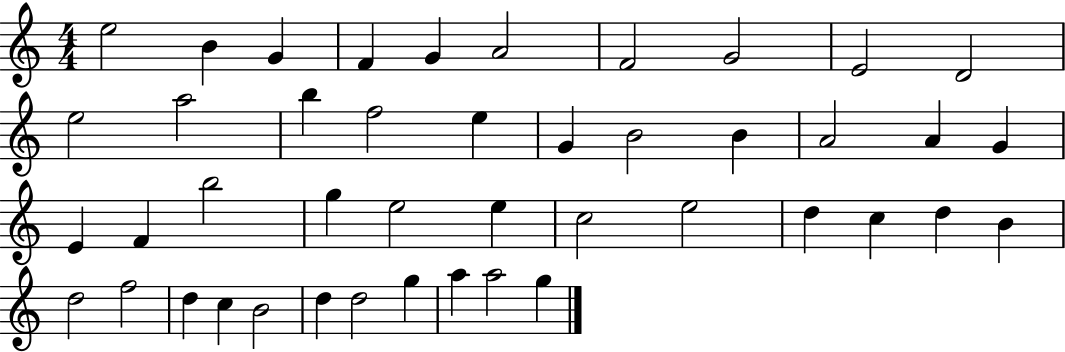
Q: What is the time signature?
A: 4/4